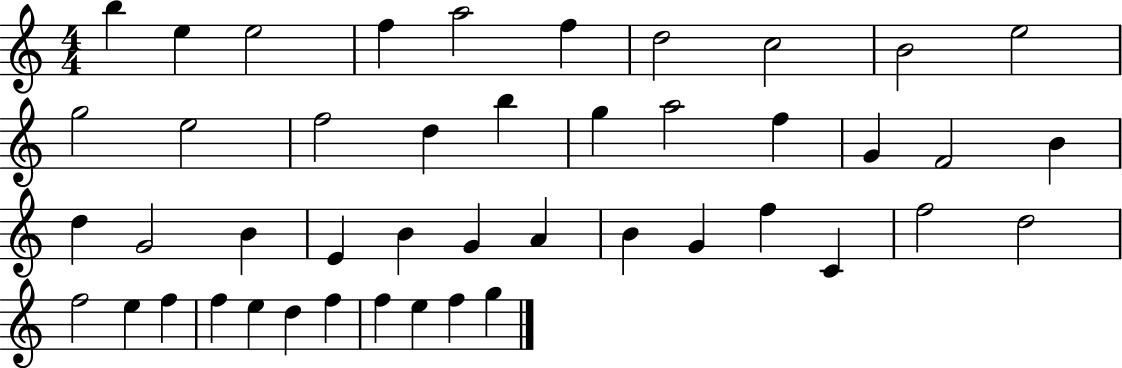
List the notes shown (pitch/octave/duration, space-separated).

B5/q E5/q E5/h F5/q A5/h F5/q D5/h C5/h B4/h E5/h G5/h E5/h F5/h D5/q B5/q G5/q A5/h F5/q G4/q F4/h B4/q D5/q G4/h B4/q E4/q B4/q G4/q A4/q B4/q G4/q F5/q C4/q F5/h D5/h F5/h E5/q F5/q F5/q E5/q D5/q F5/q F5/q E5/q F5/q G5/q